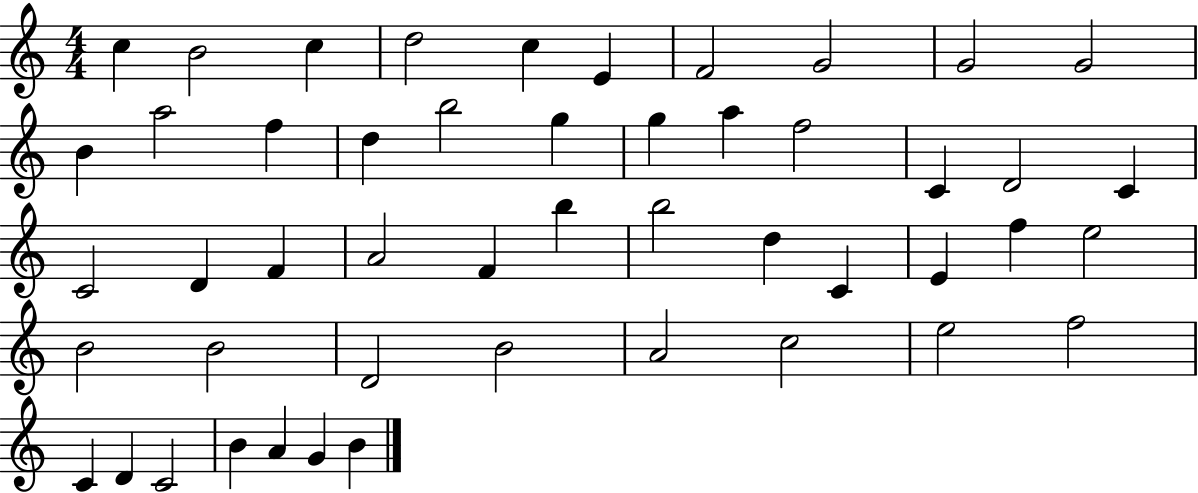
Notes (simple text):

C5/q B4/h C5/q D5/h C5/q E4/q F4/h G4/h G4/h G4/h B4/q A5/h F5/q D5/q B5/h G5/q G5/q A5/q F5/h C4/q D4/h C4/q C4/h D4/q F4/q A4/h F4/q B5/q B5/h D5/q C4/q E4/q F5/q E5/h B4/h B4/h D4/h B4/h A4/h C5/h E5/h F5/h C4/q D4/q C4/h B4/q A4/q G4/q B4/q